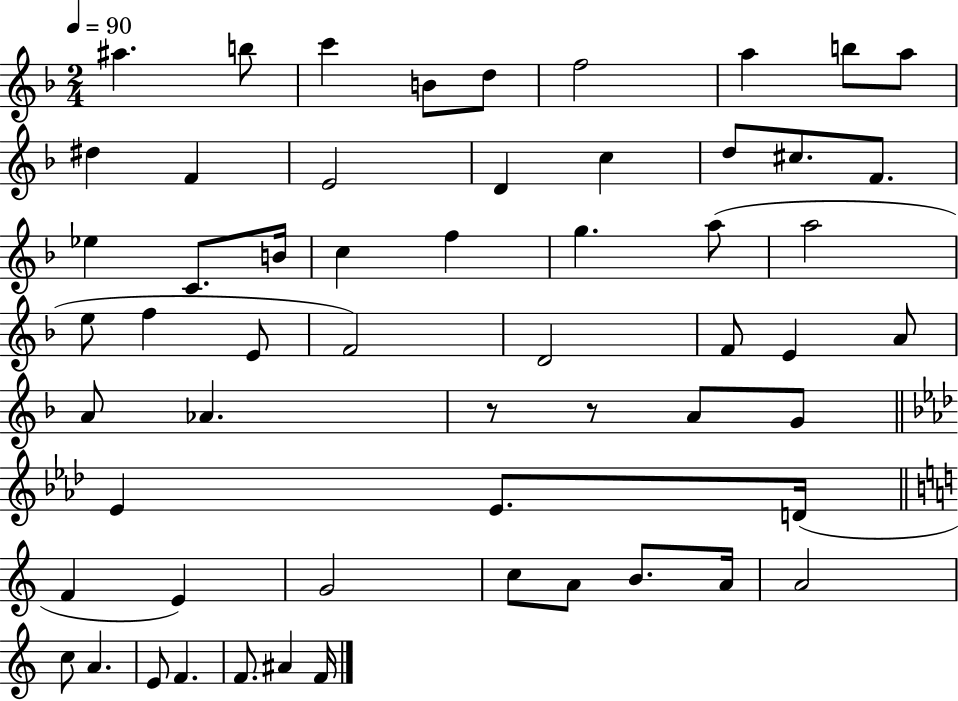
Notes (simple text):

A#5/q. B5/e C6/q B4/e D5/e F5/h A5/q B5/e A5/e D#5/q F4/q E4/h D4/q C5/q D5/e C#5/e. F4/e. Eb5/q C4/e. B4/s C5/q F5/q G5/q. A5/e A5/h E5/e F5/q E4/e F4/h D4/h F4/e E4/q A4/e A4/e Ab4/q. R/e R/e A4/e G4/e Eb4/q Eb4/e. D4/s F4/q E4/q G4/h C5/e A4/e B4/e. A4/s A4/h C5/e A4/q. E4/e F4/q. F4/e. A#4/q F4/s